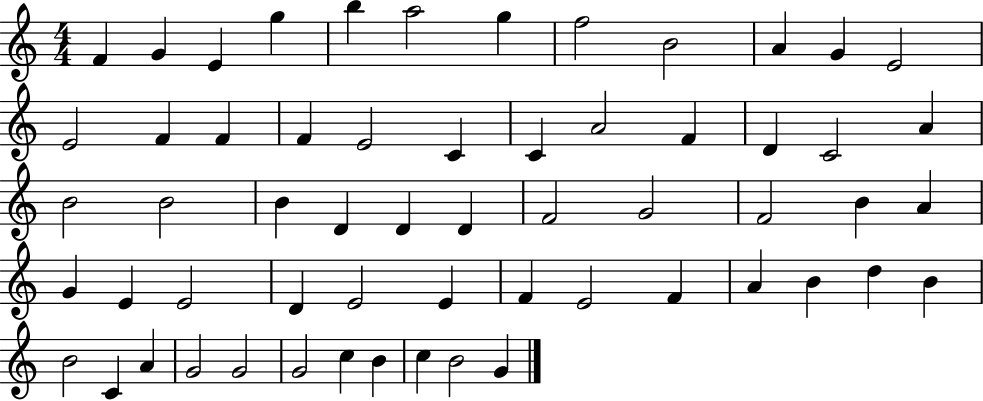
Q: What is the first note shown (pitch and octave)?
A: F4